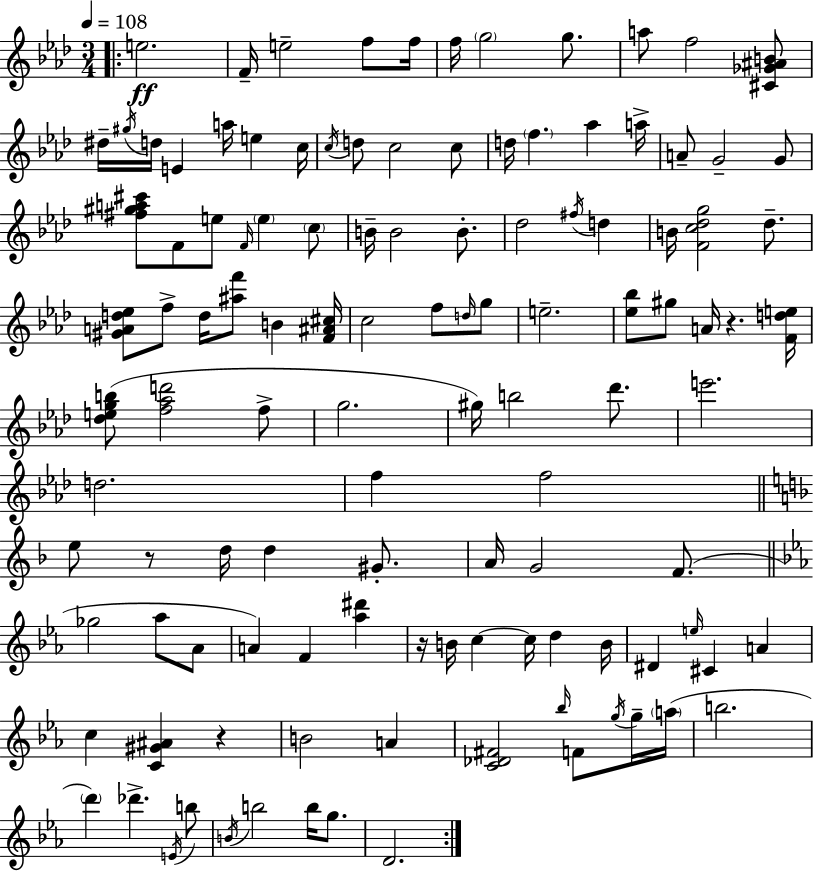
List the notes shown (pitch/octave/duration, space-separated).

E5/h. F4/s E5/h F5/e F5/s F5/s G5/h G5/e. A5/e F5/h [C#4,Gb4,A#4,B4]/e D#5/s {G#5/s} D5/s E4/q A5/s E5/q C5/s {C5/s} D5/e C5/h C5/e D5/s F5/q. Ab5/q A5/s A4/e G4/h G4/e [F#5,G#5,A5,C#6]/e F4/e E5/e {F4/s} E5/q C5/e B4/s B4/h B4/e. Db5/h {F#5/s} D5/q B4/s [F4,C5,Db5,G5]/h Db5/e. [G#4,A4,D5,Eb5]/e F5/e D5/s [A#5,F6]/e B4/q [F4,A#4,C#5]/s C5/h F5/e {D5/s} G5/e E5/h. [Eb5,Bb5]/e G#5/e A4/s R/q. [F4,D5,E5]/s [Db5,E5,G5,B5]/e [F5,Ab5,D6]/h F5/e G5/h. G#5/s B5/h Db6/e. E6/h. D5/h. F5/q F5/h E5/e R/e D5/s D5/q G#4/e. A4/s G4/h F4/e. Gb5/h Ab5/e Ab4/e A4/q F4/q [Ab5,D#6]/q R/s B4/s C5/q C5/s D5/q B4/s D#4/q {E5/s} C#4/q A4/q C5/q [C4,G#4,A#4]/q R/q B4/h A4/q [C4,Db4,F#4]/h {Bb5/s} F4/e {G5/s} G5/s A5/s B5/h. D6/q Db6/q. {E4/s} B5/e {B4/s} B5/h B5/s G5/e. D4/h.